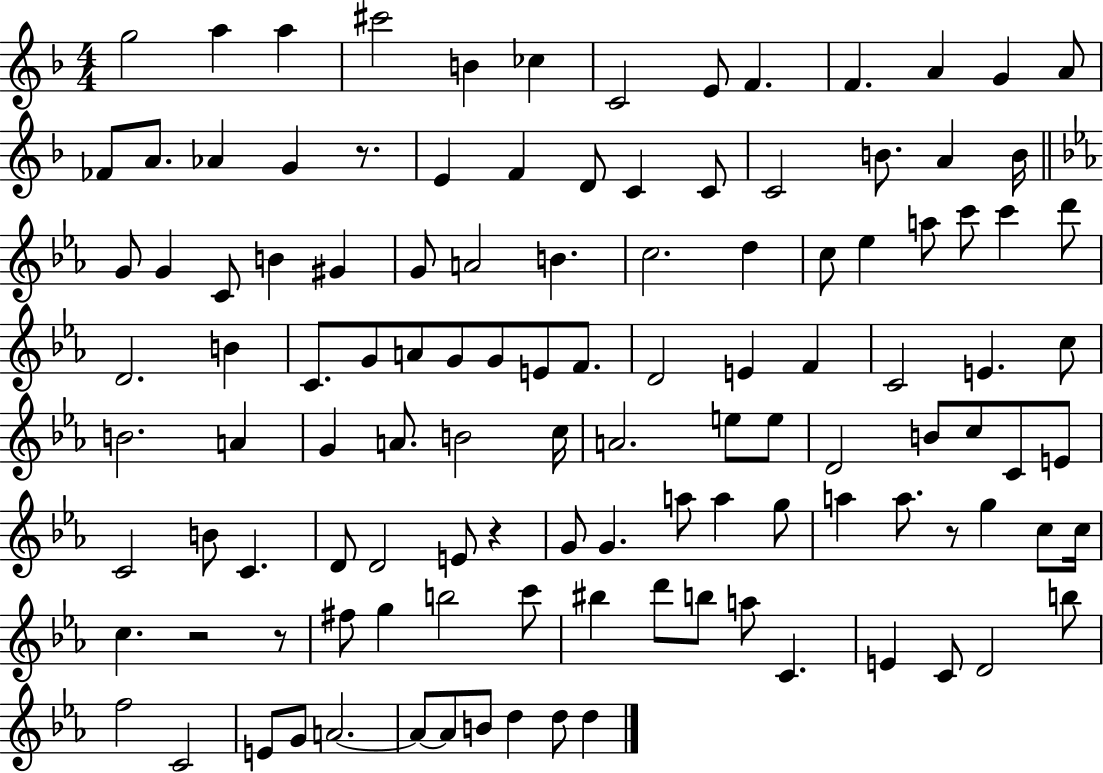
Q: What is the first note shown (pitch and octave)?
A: G5